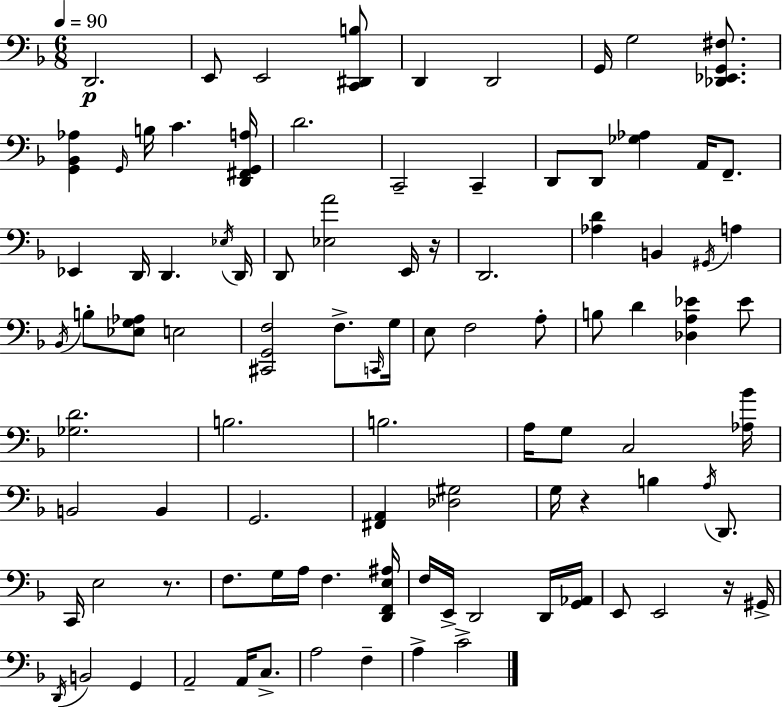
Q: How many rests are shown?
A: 4